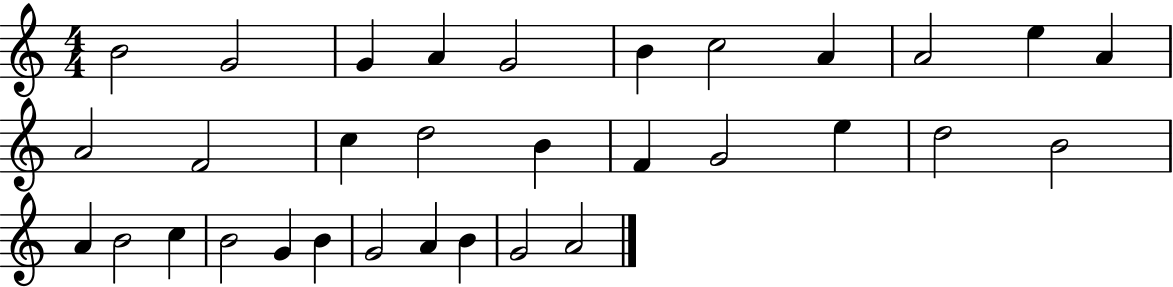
B4/h G4/h G4/q A4/q G4/h B4/q C5/h A4/q A4/h E5/q A4/q A4/h F4/h C5/q D5/h B4/q F4/q G4/h E5/q D5/h B4/h A4/q B4/h C5/q B4/h G4/q B4/q G4/h A4/q B4/q G4/h A4/h